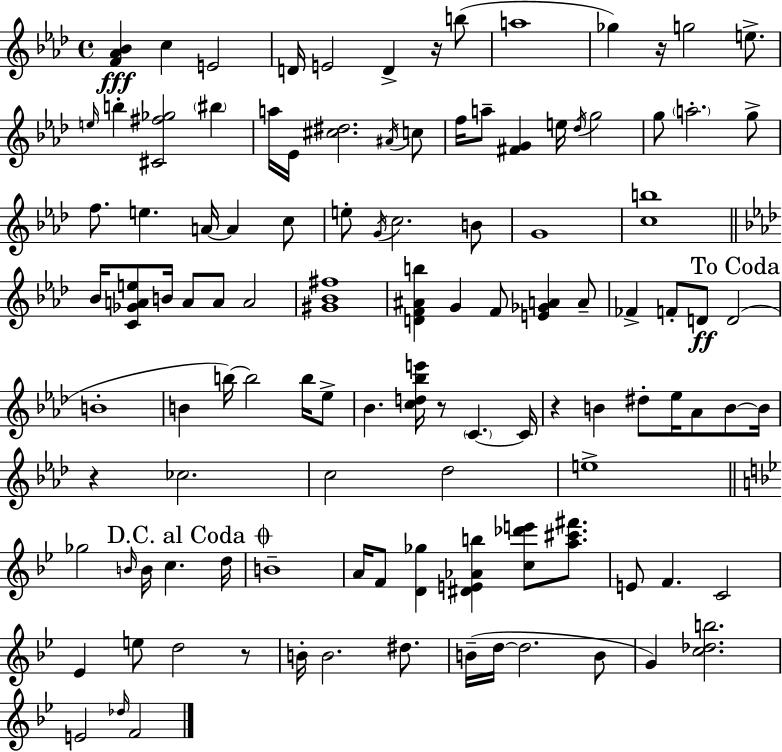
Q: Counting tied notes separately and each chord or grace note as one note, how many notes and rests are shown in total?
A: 112